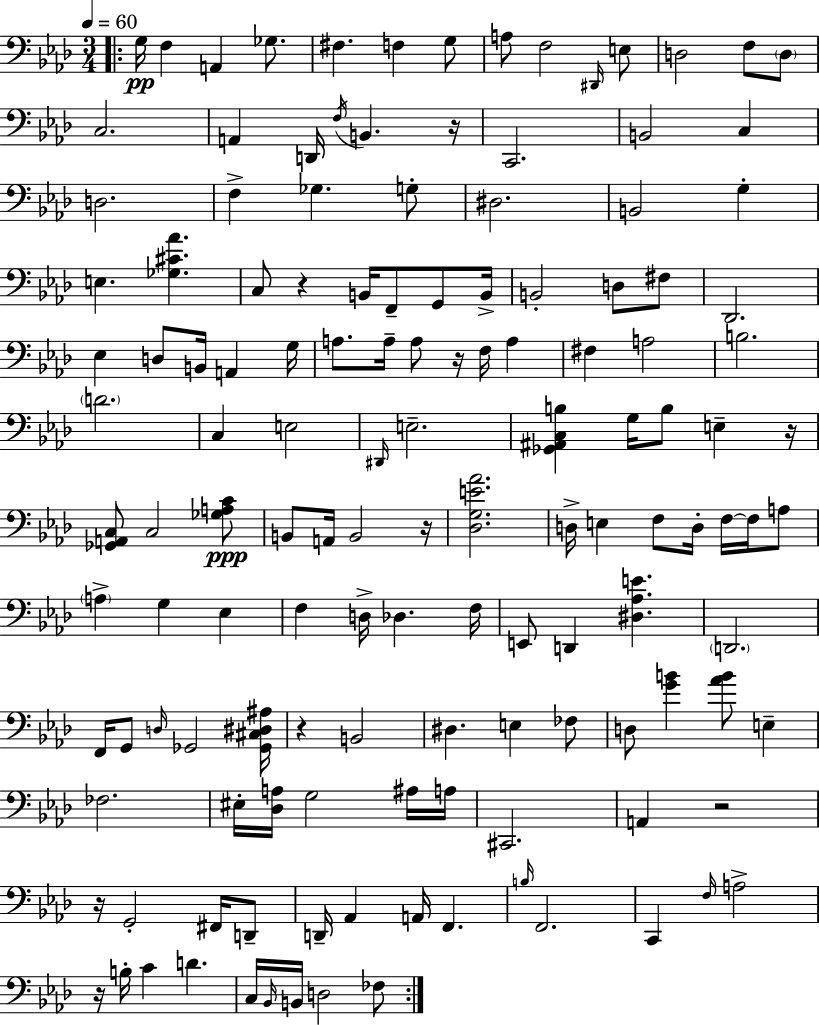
G3/s F3/q A2/q Gb3/e. F#3/q. F3/q G3/e A3/e F3/h {D#2/s} E3/e D3/h F3/e D3/e C3/h. A2/q D2/s {F3/s} B2/q. R/s C2/h. B2/h C3/q D3/h. F3/q Gb3/q. G3/e D#3/h. B2/h G3/q E3/q. [Gb3,C#4,Ab4]/q. C3/e R/q B2/s F2/e G2/e B2/s B2/h D3/e F#3/e Db2/h. Eb3/q D3/e B2/s A2/q G3/s A3/e. A3/s A3/e R/s F3/s A3/q F#3/q A3/h B3/h. D4/h. C3/q E3/h {D#2/s} E3/h. [Gb2,A#2,C3,B3]/q G3/s B3/e E3/q R/s [Gb2,A2,C3]/e C3/h [Gb3,A3,C4]/e B2/e A2/s B2/h R/s [Db3,G3,E4,Ab4]/h. D3/s E3/q F3/e D3/s F3/s F3/s A3/e A3/q G3/q Eb3/q F3/q D3/s Db3/q. F3/s E2/e D2/q [D#3,Ab3,E4]/q. D2/h. F2/s G2/e {D3/s} Gb2/h [Gb2,C#3,D#3,A#3]/s R/q B2/h D#3/q. E3/q Fb3/e D3/e [G4,B4]/q [Ab4,B4]/e E3/q Fb3/h. E#3/s [Db3,A3]/s G3/h A#3/s A3/s C#2/h. A2/q R/h R/s G2/h F#2/s D2/e D2/s Ab2/q A2/s F2/q. {B3/s} F2/h. C2/q {F3/s} A3/h R/s B3/s C4/q D4/q. C3/s {Bb2/s} B2/s D3/h Fb3/e